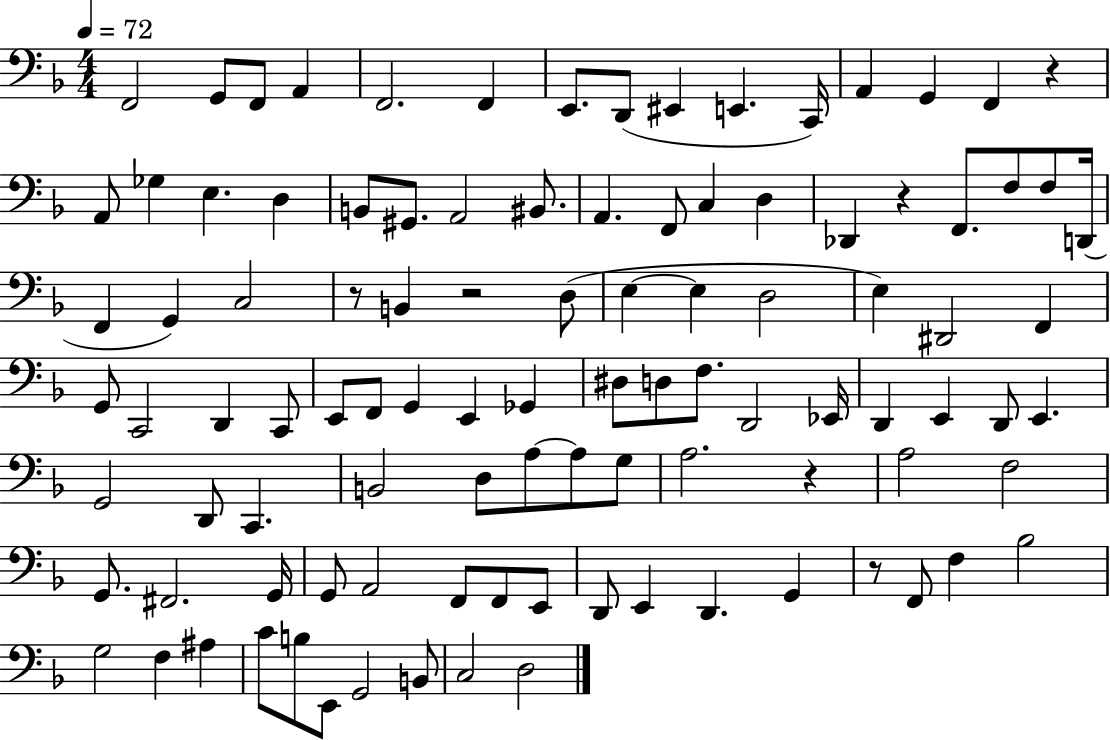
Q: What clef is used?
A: bass